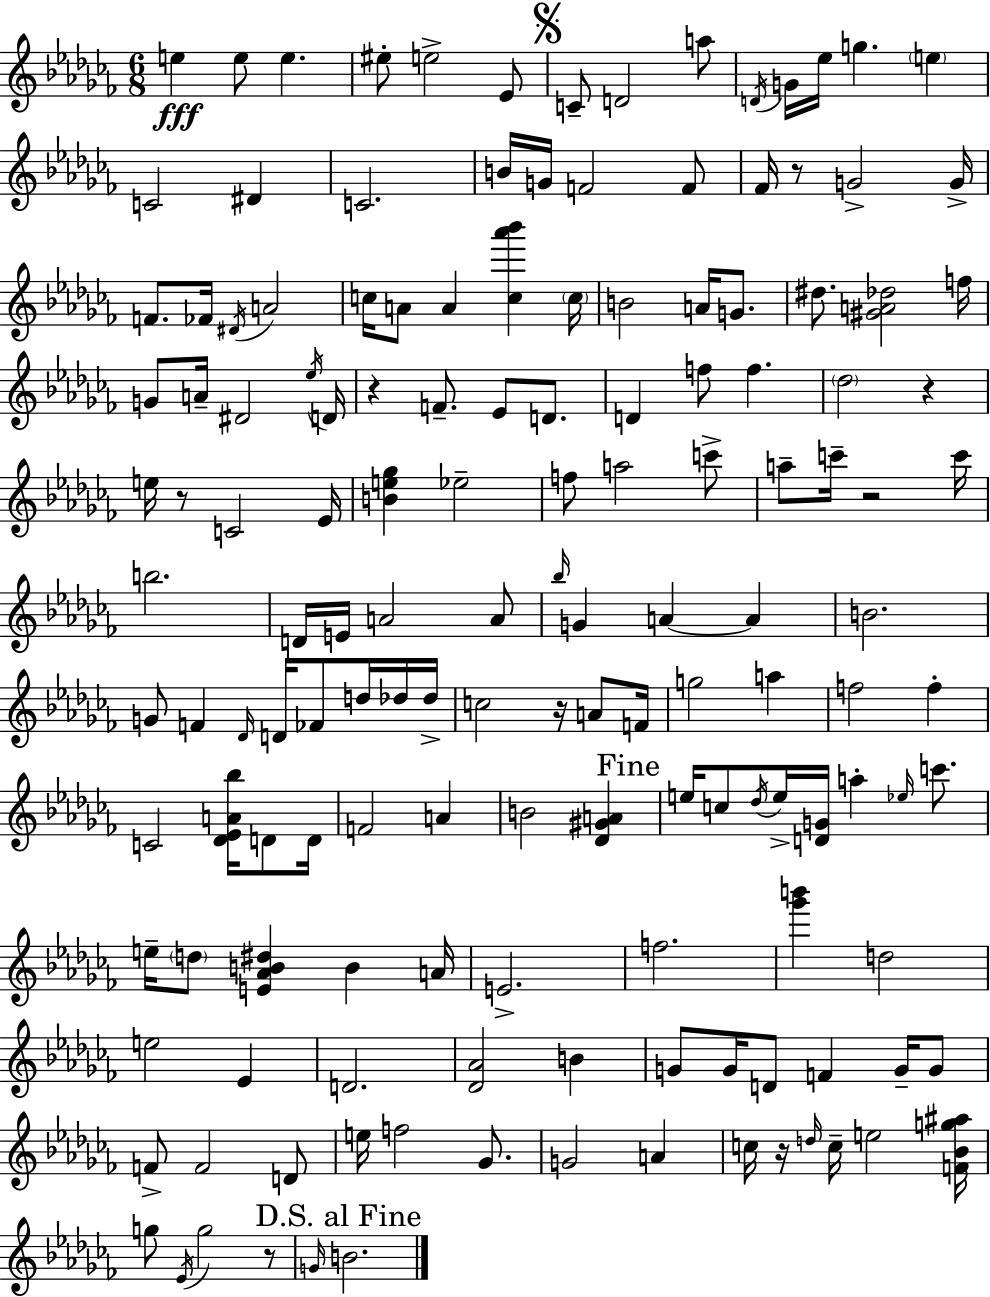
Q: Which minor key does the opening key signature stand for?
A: Ab minor